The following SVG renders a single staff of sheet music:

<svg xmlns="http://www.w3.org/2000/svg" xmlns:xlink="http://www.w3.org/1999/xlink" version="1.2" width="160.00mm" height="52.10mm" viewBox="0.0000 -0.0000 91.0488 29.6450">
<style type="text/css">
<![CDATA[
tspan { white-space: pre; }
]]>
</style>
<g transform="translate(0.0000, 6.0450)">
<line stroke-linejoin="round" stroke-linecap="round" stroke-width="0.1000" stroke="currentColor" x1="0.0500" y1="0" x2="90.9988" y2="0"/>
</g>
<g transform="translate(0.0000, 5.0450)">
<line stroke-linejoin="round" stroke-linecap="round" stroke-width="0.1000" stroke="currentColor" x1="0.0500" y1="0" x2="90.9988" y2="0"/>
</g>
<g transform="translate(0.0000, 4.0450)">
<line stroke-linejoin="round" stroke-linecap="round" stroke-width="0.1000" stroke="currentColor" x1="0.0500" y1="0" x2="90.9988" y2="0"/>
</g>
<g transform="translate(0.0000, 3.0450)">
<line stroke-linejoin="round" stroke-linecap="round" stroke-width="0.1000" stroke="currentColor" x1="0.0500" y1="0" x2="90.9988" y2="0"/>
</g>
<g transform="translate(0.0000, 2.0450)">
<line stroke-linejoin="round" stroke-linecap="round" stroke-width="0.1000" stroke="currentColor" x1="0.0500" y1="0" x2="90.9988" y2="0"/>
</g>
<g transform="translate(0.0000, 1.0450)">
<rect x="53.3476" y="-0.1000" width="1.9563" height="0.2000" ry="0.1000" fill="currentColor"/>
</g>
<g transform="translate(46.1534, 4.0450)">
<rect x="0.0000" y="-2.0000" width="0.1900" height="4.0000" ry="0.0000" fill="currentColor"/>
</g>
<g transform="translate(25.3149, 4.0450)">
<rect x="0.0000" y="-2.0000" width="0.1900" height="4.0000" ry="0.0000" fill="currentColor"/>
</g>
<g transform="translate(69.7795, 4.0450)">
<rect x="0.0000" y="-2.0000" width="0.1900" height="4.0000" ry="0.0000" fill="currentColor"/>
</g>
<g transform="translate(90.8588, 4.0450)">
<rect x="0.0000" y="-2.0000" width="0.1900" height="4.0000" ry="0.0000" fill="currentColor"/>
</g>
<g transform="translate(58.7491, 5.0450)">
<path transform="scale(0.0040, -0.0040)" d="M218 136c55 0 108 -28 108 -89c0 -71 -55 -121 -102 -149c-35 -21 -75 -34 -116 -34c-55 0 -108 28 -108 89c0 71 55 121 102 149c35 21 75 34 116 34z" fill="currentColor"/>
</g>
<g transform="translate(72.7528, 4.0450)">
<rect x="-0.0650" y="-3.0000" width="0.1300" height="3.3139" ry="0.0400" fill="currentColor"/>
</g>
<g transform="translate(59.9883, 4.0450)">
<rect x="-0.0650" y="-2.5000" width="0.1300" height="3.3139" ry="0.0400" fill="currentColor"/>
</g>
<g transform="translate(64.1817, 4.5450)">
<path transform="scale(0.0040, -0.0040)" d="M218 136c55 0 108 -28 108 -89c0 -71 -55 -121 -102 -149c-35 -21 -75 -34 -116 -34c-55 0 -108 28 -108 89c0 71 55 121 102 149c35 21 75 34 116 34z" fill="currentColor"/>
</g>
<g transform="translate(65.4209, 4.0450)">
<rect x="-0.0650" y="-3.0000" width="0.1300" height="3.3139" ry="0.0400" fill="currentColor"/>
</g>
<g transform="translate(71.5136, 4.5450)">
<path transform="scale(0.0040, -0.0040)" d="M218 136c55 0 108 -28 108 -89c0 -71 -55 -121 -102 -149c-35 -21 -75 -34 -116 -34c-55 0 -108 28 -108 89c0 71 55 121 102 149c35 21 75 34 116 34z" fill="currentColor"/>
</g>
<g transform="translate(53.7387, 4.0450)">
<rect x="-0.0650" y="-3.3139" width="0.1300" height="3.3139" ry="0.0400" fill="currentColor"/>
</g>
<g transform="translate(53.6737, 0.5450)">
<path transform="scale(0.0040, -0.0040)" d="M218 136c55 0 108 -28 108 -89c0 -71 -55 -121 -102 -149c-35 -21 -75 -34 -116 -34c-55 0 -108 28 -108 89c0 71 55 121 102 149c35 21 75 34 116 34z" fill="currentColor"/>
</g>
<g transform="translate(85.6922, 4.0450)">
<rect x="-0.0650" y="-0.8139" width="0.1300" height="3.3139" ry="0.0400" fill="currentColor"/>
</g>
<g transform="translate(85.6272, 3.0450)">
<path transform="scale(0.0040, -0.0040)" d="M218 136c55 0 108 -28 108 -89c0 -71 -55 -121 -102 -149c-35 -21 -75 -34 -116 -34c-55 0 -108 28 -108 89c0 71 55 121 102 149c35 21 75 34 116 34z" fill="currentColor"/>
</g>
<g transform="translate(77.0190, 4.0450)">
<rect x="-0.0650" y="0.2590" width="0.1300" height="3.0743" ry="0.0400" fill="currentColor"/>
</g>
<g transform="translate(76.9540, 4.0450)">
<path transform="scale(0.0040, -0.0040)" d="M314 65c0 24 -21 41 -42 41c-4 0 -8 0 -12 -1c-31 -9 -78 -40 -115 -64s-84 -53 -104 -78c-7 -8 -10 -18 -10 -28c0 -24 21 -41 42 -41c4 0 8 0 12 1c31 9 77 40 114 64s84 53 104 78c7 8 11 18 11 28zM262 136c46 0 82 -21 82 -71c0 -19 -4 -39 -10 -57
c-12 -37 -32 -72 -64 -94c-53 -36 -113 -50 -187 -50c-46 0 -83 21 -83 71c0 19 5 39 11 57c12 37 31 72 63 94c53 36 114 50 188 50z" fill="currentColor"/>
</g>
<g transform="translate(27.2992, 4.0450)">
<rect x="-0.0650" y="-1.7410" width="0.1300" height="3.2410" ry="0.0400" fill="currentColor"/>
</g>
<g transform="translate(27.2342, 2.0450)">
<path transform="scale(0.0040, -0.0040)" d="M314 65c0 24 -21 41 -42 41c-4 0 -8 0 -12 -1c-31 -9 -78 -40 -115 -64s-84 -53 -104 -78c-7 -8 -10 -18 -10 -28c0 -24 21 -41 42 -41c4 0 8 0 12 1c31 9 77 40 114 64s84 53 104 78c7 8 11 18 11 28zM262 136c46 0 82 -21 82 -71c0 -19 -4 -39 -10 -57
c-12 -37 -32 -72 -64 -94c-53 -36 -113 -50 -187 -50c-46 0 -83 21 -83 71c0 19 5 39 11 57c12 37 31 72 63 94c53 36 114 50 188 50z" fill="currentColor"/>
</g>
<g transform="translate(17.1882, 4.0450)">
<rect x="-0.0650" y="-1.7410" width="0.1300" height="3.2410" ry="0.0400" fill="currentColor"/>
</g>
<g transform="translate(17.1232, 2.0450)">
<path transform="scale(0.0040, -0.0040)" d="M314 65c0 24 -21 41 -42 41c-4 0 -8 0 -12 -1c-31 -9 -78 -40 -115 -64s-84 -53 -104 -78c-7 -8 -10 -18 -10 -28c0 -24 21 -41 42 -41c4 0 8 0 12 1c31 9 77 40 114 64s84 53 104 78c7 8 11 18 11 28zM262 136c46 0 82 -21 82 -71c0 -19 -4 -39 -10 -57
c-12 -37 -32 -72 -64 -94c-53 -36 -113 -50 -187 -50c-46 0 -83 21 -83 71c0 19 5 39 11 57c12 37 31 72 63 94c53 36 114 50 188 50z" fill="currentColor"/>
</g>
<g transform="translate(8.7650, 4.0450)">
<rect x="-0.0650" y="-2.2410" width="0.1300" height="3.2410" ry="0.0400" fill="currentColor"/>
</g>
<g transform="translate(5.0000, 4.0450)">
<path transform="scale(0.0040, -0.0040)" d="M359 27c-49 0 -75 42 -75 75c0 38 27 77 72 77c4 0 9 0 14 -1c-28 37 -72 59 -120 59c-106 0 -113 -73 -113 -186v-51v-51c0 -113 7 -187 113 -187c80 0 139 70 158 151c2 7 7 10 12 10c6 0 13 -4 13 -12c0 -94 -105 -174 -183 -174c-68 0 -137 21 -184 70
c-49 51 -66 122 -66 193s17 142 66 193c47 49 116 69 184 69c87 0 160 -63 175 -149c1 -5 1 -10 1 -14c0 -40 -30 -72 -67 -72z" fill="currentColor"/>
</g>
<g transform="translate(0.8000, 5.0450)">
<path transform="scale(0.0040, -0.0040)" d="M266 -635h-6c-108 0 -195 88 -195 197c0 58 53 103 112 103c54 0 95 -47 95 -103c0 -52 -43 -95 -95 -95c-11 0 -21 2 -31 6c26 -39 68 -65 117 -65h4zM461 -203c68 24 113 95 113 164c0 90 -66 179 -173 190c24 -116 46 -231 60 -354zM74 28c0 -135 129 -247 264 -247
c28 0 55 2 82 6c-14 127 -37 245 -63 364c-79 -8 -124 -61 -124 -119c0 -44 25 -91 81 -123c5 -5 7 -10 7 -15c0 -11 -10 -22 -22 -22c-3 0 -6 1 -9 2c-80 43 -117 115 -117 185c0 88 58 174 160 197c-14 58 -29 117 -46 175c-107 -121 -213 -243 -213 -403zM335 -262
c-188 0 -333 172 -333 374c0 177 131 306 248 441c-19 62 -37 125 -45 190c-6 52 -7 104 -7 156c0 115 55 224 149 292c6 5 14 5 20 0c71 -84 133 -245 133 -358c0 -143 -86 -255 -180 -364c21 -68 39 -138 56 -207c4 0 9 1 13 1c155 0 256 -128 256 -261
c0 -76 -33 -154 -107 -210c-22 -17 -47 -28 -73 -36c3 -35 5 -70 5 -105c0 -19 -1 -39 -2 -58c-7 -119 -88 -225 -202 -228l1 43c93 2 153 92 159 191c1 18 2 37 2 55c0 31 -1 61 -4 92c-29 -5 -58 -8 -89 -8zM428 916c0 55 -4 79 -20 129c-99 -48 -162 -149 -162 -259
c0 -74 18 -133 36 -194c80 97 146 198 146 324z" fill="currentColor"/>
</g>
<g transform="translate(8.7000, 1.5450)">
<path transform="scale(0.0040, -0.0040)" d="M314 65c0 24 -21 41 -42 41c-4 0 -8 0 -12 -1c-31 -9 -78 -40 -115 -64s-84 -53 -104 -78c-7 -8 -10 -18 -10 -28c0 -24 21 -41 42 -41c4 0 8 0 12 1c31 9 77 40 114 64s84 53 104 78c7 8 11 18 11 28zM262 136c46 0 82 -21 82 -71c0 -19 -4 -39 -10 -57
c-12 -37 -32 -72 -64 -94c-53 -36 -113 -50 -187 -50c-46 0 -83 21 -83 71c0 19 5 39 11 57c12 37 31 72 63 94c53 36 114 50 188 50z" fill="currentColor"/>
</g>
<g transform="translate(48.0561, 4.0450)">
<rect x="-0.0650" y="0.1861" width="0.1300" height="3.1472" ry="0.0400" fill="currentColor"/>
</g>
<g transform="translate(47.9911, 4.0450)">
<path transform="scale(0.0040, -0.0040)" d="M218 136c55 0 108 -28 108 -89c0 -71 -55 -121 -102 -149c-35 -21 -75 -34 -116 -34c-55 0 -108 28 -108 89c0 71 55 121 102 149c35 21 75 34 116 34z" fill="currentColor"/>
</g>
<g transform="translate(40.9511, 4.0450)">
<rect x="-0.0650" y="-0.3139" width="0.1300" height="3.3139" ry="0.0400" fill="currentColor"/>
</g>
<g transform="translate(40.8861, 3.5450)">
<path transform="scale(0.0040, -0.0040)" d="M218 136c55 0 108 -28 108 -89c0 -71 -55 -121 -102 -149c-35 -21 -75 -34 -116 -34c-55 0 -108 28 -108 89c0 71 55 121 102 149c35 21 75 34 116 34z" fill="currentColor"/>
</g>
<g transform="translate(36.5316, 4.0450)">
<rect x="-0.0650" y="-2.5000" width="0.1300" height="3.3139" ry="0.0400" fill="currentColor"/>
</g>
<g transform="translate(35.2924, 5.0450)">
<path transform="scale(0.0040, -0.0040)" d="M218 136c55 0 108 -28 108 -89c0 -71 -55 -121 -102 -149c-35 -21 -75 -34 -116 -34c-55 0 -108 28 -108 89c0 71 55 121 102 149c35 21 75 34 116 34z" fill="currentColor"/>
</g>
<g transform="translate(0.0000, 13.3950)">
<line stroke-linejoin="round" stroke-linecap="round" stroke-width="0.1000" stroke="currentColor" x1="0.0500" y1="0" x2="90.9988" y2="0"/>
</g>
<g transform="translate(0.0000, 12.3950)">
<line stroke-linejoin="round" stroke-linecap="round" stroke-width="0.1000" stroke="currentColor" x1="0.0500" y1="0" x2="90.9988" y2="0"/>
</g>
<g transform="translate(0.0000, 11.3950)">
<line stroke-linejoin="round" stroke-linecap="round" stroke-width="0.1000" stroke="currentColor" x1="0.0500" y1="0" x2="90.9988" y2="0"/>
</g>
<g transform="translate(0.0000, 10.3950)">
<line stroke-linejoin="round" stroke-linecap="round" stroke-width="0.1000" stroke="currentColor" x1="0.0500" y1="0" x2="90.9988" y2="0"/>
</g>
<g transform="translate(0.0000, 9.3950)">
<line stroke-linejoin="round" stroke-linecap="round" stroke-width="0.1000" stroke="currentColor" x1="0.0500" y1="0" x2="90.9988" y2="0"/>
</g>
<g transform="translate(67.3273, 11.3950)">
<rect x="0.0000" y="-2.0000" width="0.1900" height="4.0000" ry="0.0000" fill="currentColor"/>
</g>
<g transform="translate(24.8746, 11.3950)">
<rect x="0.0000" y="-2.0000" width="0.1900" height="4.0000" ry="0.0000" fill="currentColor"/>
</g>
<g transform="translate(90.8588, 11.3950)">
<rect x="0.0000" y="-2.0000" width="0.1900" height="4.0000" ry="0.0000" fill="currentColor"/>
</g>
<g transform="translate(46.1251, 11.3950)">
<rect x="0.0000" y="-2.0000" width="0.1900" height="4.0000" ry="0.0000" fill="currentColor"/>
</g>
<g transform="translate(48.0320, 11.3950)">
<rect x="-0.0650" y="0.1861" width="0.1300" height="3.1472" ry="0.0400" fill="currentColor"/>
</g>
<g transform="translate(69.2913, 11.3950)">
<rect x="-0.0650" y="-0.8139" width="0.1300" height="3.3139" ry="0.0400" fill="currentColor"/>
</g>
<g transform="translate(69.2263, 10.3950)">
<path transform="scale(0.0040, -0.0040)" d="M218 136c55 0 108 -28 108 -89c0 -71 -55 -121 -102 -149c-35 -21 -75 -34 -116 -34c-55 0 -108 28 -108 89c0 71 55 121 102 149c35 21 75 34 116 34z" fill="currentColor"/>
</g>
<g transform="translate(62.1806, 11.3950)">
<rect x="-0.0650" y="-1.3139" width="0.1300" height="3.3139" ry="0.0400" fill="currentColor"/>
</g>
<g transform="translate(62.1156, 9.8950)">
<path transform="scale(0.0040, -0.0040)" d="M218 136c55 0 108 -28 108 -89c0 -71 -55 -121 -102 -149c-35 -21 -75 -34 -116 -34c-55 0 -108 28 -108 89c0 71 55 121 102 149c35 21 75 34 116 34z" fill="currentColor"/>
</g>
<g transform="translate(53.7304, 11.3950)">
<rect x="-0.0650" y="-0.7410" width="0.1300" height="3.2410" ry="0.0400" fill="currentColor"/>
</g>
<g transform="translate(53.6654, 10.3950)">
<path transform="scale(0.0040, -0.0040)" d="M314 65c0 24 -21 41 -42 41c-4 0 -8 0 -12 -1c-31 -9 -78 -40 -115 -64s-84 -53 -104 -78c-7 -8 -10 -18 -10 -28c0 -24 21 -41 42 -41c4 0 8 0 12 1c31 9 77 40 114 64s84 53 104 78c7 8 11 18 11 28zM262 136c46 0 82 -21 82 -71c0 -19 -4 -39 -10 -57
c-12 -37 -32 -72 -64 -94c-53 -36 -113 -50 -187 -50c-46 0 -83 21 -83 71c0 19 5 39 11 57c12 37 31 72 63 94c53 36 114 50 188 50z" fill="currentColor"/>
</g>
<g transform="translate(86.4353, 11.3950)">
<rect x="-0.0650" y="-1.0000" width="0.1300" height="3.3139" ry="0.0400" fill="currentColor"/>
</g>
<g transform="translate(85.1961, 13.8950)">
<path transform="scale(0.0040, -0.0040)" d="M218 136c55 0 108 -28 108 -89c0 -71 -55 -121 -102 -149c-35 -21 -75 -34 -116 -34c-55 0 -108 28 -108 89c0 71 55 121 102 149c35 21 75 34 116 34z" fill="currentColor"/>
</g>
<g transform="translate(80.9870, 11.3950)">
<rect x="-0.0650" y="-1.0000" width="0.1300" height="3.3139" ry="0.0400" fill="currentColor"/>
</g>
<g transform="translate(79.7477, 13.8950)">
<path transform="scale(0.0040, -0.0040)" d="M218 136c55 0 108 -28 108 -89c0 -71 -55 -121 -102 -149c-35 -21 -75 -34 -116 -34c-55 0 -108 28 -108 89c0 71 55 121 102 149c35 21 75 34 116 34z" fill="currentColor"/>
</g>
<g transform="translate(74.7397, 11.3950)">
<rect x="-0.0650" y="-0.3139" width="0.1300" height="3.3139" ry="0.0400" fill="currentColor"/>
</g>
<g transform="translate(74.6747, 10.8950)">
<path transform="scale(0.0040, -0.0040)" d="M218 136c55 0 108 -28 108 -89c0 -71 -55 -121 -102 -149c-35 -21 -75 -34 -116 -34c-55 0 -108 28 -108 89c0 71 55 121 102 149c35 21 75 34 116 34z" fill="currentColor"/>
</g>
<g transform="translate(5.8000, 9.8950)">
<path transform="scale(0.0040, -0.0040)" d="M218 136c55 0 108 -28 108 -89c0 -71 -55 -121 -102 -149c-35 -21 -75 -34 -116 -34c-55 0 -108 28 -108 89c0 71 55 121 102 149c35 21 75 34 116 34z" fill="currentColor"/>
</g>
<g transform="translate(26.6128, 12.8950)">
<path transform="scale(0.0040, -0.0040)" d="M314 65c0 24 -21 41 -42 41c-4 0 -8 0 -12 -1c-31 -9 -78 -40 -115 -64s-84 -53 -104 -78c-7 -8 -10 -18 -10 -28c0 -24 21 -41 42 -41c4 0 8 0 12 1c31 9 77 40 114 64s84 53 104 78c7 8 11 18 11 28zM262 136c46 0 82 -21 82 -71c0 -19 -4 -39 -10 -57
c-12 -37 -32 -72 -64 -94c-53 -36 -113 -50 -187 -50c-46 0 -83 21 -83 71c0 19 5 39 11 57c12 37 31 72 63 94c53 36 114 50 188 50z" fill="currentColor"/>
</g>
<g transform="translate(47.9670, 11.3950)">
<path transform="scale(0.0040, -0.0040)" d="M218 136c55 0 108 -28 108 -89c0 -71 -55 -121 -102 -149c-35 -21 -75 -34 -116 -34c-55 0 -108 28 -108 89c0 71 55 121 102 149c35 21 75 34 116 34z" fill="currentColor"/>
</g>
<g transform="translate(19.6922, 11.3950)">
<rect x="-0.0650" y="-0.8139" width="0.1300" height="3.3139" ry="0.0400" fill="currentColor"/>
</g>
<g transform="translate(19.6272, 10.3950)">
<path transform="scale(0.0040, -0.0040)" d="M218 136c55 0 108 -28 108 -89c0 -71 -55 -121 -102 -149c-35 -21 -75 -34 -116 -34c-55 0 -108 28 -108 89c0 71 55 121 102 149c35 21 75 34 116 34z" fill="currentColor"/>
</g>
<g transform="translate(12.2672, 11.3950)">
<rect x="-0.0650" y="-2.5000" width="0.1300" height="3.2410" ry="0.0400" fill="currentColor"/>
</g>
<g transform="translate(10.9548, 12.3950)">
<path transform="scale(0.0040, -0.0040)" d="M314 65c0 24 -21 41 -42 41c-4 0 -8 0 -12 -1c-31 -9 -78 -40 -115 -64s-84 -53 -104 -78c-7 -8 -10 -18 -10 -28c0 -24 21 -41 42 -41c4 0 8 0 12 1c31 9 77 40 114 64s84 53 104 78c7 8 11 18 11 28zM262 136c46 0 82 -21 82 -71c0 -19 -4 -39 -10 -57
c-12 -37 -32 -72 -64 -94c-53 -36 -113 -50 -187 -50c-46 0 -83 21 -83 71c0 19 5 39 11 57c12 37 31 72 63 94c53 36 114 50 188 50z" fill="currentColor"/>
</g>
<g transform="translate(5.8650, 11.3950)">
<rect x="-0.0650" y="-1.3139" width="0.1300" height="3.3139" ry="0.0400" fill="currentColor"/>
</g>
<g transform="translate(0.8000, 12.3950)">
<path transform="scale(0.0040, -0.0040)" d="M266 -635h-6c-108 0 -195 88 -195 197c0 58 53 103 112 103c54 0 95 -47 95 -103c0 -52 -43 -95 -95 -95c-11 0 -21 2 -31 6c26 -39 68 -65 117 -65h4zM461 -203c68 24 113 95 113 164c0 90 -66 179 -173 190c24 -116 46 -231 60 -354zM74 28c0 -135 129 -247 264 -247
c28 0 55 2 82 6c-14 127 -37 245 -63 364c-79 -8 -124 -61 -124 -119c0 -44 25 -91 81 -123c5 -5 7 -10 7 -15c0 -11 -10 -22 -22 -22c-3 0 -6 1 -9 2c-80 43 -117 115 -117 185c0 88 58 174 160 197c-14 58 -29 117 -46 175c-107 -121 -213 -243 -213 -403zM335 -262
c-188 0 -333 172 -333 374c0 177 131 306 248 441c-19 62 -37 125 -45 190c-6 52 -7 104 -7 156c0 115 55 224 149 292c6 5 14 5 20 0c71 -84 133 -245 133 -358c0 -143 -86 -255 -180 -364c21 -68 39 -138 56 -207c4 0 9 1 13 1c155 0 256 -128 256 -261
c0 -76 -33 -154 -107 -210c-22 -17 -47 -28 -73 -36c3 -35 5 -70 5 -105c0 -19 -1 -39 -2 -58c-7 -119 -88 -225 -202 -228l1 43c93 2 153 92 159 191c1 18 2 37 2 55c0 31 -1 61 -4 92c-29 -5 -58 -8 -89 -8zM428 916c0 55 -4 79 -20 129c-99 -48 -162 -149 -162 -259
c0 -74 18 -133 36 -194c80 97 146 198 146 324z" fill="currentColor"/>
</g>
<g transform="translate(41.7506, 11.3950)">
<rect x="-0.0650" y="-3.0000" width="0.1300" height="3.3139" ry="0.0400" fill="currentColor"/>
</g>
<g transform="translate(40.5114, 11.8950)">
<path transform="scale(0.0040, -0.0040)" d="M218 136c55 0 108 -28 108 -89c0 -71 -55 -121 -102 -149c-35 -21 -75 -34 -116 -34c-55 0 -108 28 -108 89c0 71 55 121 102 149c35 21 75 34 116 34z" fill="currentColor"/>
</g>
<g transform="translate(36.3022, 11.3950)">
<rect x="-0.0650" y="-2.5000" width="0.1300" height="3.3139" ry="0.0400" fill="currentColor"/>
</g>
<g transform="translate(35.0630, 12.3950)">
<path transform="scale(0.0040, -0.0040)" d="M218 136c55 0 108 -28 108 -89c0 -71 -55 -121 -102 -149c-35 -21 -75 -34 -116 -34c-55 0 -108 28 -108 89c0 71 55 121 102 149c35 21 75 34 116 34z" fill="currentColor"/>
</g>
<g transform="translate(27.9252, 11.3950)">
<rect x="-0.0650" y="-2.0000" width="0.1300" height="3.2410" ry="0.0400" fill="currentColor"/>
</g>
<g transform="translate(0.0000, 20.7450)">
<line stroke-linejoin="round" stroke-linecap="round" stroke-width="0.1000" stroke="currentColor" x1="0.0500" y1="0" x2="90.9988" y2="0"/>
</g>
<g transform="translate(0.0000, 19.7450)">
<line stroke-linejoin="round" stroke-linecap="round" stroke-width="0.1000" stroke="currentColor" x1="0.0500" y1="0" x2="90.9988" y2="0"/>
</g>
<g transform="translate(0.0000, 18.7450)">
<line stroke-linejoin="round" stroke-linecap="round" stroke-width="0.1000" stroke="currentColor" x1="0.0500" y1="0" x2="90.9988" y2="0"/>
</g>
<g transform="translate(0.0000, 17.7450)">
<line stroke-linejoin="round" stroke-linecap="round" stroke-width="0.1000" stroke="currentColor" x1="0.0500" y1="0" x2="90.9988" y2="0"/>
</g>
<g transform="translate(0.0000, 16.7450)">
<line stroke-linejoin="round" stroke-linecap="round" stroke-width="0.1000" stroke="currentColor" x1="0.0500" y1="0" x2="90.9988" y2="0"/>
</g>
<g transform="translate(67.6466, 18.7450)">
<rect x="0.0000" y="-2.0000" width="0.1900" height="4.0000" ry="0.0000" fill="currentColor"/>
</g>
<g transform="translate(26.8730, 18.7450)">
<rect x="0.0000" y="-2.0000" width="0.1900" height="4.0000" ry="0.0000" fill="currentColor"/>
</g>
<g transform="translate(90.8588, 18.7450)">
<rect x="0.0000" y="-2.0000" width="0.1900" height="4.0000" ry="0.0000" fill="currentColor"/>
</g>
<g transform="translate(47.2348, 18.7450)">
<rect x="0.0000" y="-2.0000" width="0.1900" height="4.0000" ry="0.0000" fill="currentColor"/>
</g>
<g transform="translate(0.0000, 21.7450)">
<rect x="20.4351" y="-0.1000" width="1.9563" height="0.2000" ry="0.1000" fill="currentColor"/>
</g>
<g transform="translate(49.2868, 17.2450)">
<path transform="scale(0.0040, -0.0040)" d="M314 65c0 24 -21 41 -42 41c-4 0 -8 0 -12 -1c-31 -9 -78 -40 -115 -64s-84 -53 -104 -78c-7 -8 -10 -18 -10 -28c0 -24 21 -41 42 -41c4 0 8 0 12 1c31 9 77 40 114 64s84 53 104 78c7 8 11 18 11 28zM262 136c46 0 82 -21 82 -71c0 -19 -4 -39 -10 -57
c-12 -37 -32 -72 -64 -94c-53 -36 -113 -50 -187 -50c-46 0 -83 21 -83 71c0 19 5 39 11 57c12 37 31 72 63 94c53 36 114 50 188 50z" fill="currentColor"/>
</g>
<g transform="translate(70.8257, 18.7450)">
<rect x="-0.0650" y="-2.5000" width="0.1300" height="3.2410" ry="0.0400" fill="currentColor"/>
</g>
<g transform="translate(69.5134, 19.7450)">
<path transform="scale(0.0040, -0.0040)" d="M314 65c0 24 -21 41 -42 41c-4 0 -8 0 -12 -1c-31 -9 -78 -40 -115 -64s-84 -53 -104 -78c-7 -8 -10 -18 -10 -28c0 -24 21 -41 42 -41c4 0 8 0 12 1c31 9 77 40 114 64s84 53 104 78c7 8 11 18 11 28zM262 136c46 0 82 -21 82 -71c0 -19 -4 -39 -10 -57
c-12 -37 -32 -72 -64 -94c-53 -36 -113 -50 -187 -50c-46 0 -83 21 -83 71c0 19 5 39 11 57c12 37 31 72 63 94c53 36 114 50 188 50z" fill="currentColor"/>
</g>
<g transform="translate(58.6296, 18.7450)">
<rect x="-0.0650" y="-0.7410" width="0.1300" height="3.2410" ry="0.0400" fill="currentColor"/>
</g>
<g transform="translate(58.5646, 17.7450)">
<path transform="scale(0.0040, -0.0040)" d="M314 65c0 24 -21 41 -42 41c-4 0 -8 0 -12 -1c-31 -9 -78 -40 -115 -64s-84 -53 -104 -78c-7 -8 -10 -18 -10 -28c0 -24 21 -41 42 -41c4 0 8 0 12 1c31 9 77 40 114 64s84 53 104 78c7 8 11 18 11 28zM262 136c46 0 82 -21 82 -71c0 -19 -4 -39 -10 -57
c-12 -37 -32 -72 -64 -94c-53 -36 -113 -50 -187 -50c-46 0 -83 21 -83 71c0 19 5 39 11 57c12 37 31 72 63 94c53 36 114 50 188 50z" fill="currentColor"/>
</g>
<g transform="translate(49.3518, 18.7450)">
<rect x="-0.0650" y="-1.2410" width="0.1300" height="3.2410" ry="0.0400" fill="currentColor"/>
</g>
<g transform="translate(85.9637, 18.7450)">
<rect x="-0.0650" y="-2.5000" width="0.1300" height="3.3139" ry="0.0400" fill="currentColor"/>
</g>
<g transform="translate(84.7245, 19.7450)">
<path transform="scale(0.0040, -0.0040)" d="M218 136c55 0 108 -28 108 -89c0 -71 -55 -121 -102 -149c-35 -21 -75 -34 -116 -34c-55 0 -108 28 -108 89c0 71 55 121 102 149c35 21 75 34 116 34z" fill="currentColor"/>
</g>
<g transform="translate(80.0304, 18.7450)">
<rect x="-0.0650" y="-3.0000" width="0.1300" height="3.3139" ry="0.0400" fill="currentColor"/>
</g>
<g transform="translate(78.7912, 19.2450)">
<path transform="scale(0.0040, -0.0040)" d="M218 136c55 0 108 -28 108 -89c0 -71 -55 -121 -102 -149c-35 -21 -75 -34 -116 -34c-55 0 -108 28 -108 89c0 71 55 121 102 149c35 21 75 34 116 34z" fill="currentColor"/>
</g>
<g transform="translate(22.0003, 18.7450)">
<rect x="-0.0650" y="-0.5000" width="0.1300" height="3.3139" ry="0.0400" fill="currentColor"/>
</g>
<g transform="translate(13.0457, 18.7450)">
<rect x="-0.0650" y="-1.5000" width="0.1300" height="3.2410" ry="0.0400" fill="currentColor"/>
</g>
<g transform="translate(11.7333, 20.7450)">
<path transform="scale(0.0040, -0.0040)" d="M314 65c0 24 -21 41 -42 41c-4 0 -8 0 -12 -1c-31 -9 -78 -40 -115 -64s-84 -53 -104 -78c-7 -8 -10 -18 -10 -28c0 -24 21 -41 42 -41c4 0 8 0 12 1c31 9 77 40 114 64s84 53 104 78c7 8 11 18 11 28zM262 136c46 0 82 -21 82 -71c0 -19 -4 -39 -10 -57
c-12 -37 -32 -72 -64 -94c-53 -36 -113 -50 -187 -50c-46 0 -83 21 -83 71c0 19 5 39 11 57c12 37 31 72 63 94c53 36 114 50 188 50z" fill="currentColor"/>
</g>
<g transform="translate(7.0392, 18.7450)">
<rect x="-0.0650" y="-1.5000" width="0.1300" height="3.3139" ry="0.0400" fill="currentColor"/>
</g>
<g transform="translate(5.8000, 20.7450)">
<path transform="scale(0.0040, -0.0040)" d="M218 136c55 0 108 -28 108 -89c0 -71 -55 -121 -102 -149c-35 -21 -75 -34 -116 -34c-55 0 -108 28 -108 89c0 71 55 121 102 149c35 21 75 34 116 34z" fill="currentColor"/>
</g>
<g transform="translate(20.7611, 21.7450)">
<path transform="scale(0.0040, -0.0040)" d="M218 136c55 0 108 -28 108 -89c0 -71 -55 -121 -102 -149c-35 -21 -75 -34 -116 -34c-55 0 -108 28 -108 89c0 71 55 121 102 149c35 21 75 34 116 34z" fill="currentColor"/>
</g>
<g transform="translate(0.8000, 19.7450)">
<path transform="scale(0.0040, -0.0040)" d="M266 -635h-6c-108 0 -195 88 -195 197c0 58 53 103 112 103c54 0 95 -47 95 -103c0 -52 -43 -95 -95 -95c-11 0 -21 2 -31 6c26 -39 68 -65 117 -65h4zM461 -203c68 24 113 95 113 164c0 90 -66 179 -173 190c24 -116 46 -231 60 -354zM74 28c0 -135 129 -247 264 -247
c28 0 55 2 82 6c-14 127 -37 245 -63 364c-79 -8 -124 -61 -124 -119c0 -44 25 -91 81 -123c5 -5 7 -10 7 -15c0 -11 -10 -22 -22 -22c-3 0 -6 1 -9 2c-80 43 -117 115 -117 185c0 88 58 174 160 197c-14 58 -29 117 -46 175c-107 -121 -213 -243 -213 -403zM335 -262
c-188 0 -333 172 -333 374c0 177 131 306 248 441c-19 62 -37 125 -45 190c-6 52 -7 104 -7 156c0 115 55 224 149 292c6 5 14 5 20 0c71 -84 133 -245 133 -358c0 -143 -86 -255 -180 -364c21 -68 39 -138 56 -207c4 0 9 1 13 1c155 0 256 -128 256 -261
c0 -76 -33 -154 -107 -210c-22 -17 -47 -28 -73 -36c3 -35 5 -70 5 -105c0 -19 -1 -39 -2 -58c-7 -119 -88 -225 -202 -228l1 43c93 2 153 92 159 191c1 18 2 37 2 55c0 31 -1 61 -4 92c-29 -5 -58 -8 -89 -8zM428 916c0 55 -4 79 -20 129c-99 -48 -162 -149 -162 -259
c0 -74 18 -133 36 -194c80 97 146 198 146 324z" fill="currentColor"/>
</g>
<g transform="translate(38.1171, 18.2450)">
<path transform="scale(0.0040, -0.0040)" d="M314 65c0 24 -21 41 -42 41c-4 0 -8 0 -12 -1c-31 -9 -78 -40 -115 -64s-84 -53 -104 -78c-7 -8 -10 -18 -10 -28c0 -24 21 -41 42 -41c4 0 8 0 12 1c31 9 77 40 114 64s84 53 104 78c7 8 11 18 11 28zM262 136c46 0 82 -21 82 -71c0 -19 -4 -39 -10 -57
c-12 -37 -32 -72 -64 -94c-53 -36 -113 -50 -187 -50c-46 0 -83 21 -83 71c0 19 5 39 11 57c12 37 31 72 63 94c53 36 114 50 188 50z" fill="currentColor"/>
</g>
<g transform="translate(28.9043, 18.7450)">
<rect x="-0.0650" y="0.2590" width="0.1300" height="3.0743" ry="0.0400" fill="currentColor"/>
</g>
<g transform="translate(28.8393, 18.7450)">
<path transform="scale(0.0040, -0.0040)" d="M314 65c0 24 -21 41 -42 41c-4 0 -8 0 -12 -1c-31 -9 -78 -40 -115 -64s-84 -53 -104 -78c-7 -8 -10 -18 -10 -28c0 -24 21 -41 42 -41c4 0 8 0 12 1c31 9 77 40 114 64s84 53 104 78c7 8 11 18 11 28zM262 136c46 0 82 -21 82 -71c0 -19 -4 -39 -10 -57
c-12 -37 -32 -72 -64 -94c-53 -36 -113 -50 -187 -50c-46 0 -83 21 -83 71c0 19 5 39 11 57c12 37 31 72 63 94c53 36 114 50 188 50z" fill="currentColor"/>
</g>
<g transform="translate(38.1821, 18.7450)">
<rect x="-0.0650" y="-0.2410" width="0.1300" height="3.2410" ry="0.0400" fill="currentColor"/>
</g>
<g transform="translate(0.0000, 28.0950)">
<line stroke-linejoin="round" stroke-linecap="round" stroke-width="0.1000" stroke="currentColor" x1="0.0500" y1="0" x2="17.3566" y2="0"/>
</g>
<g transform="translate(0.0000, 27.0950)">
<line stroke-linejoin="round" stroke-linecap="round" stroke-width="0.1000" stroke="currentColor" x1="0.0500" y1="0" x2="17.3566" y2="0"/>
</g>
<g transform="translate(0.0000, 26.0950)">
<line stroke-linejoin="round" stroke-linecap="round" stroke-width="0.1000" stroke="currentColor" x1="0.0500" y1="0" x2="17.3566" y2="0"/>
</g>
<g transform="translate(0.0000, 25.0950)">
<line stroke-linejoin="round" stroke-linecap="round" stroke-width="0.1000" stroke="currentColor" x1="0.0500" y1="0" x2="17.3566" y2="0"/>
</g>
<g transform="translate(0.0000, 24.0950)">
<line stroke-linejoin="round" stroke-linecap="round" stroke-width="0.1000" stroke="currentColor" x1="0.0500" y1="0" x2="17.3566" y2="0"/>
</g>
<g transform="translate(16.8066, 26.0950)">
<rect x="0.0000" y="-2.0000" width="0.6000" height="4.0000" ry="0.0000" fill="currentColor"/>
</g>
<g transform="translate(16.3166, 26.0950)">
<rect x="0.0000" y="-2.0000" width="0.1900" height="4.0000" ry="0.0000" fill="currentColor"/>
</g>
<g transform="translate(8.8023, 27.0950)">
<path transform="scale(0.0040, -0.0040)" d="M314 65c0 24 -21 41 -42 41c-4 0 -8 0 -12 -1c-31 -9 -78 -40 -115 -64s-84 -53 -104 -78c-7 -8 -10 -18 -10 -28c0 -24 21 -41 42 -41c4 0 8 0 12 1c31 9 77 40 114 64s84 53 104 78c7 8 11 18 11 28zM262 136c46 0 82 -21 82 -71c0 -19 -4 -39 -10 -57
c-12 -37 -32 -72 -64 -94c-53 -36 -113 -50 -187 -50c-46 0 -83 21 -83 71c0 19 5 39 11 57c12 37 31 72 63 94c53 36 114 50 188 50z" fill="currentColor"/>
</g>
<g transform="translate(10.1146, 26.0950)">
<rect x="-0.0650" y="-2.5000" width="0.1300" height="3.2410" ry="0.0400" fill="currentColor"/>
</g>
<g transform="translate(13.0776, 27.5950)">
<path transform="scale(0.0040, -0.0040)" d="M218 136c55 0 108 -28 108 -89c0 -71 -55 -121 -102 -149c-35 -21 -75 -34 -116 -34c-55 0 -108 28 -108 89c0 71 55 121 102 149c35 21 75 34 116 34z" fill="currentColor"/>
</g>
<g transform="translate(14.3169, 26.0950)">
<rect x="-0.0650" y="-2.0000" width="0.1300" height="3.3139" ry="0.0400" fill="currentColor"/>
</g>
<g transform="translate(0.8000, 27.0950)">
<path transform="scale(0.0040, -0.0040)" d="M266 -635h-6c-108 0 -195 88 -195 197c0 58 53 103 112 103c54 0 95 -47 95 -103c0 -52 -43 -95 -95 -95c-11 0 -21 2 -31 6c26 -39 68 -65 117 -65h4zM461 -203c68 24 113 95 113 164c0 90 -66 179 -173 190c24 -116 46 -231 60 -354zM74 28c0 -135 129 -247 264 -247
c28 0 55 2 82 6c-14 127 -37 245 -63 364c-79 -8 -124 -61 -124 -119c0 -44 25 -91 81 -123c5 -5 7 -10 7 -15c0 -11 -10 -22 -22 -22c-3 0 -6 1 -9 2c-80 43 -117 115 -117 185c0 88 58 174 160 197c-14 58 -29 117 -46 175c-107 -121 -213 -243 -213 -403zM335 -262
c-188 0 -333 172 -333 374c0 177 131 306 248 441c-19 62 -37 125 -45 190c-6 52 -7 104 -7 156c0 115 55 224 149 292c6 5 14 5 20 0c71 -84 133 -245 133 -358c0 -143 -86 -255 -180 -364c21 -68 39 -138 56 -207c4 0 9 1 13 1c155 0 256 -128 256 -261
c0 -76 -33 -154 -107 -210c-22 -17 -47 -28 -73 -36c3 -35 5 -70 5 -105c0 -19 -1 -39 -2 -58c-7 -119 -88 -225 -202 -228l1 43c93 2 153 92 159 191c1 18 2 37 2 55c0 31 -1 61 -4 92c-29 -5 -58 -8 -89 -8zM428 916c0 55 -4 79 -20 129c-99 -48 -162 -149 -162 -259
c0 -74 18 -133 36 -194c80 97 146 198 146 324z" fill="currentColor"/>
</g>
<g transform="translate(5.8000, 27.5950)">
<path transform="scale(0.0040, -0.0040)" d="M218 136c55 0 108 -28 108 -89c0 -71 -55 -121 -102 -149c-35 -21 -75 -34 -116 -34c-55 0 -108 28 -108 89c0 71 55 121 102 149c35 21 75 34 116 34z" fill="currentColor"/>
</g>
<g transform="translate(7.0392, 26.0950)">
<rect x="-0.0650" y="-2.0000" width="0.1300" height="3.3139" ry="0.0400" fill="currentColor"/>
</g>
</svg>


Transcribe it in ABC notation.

X:1
T:
M:C
L:1/8
K:C
g4 f4 | f4 G2 c2 | B2 b2 G2 A2 | A2 B4 d2 |
e2 G4 d2 | F4 G2 A2 | B2 d4 e2 | d2 c2 D2 D2 |
E2 E4 C2 | B4 c4 | e4 d4 | G4 A2 G2 |
F2 G4 F2 |]